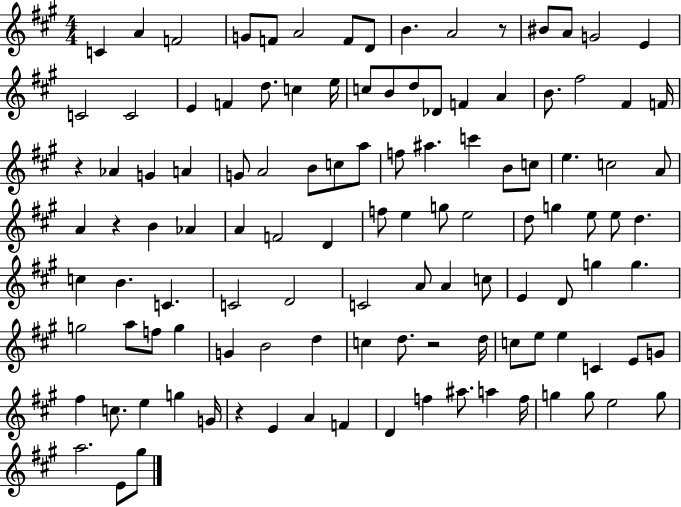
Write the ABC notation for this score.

X:1
T:
M:4/4
L:1/8
K:A
=C2 A2 =F4 | =G =F A4 =F D | B3 A4 z | ^B A =G4 E2 |
=C4 =C4 | E2 =F2 d3/2 =c2 e/2 | =c B d _D =F2 A2 | B3/2 f4 F2 =F/2 |
z2 _A2 =G2 =A2 | =G A4 B =c a | =f ^a3 =c'2 B =c | e3 =c4 A |
A2 z2 B2 _A2 | A2 =F4 D2 | =f e2 =g e4 | d =g2 e e d3 |
=c2 B3 =C3 | =C4 D4 | =C4 A A2 =c | E2 D =g2 =g3 |
=g4 a =f =g2 | =G2 B4 d2 | =c2 d3/2 z4 d/2 | =c e e2 =C2 E =G |
f2 =c3/2 e2 =g2 =G/2 | z2 E2 A2 =F2 | D2 =f2 ^a3/2 =a2 =f/2 | =g2 =g e4 =g |
a6 E g |]